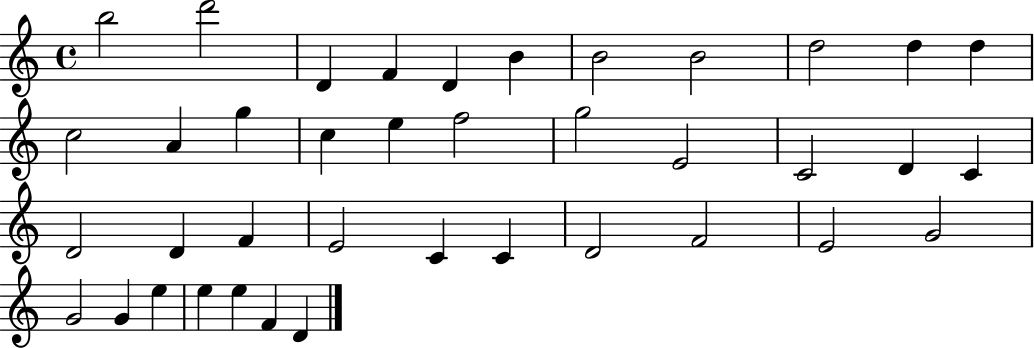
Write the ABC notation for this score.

X:1
T:
M:C
L:1/8
K:C
b4 d'4 | D2 F2 D2 B2 | B4 B4 | d4 d2 d2 |
c4 A2 g2 | c2 e2 f4 | g4 E4 | C4 D2 C2 |
D4 D2 F2 | E4 C2 C2 | D4 F4 | E4 G4 |
G4 G2 e2 | e2 e2 F2 D2 |]